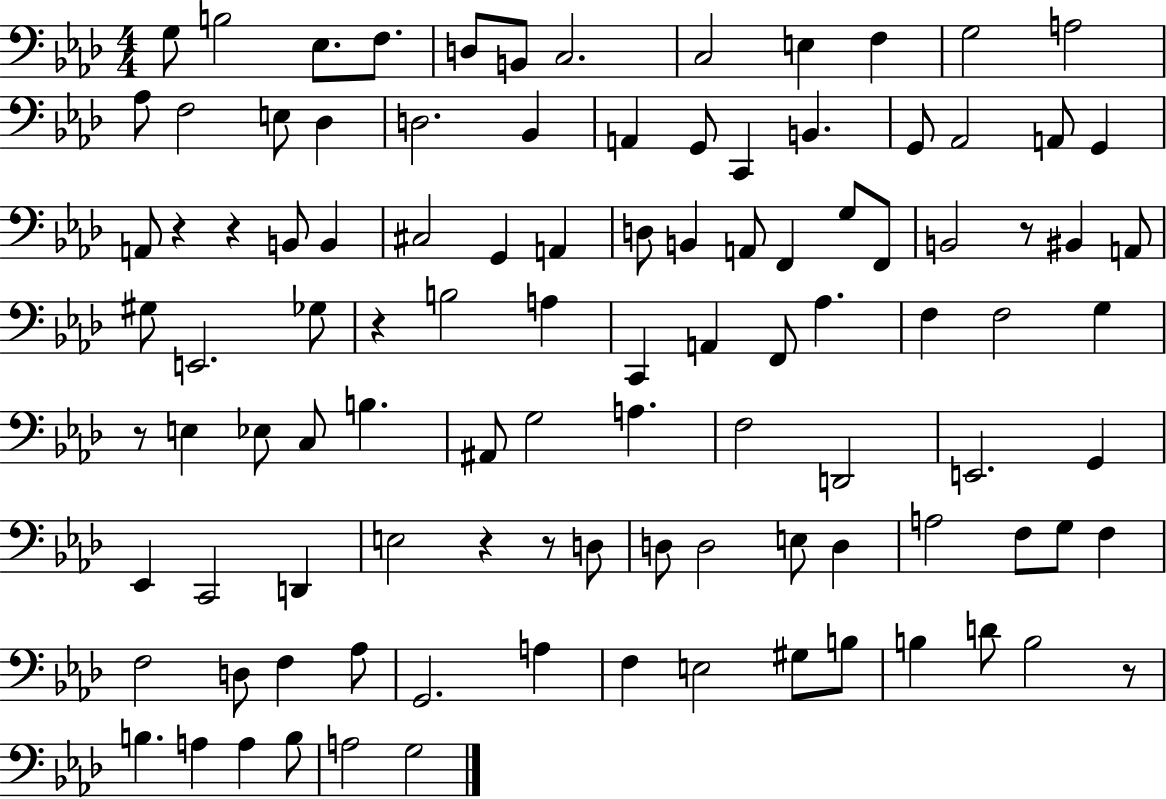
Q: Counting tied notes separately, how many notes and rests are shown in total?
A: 104